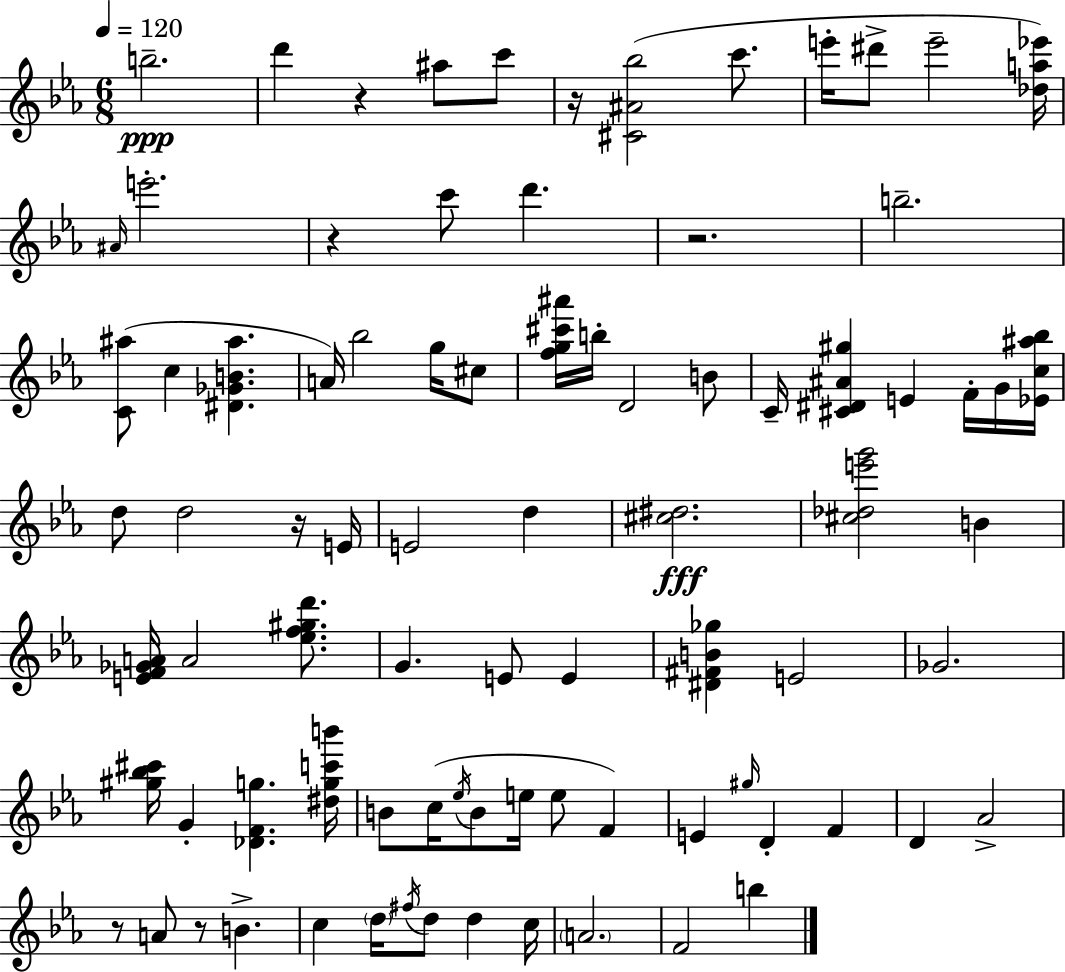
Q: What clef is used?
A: treble